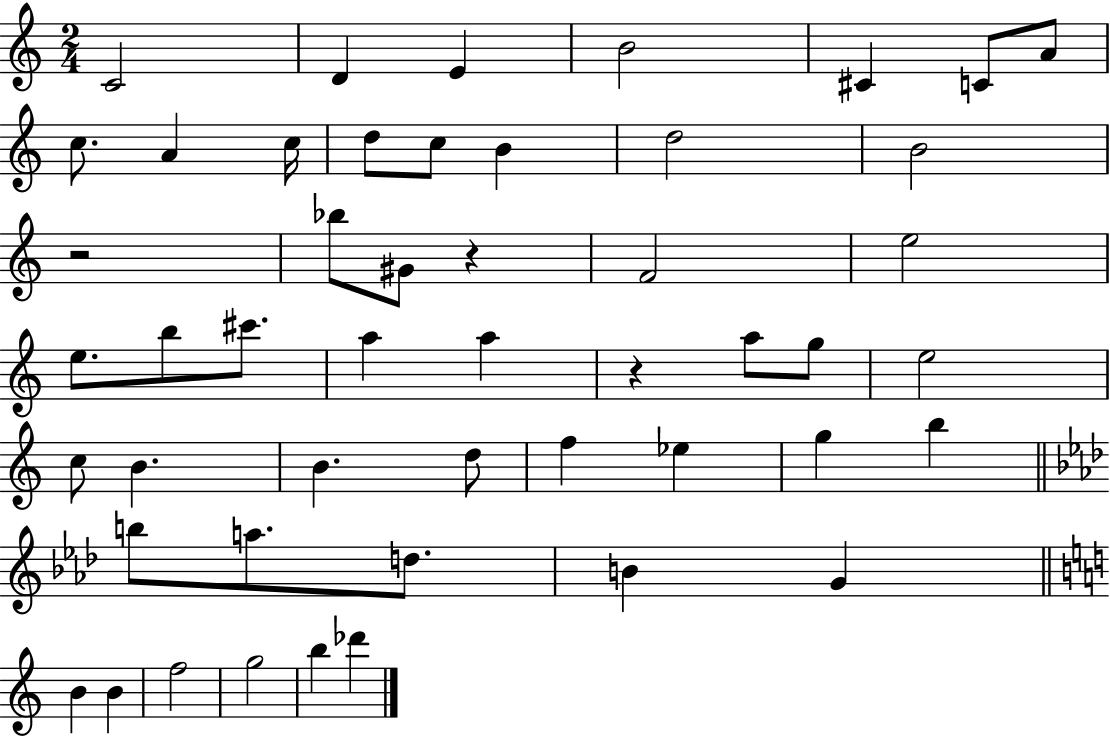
{
  \clef treble
  \numericTimeSignature
  \time 2/4
  \key c \major
  c'2 | d'4 e'4 | b'2 | cis'4 c'8 a'8 | \break c''8. a'4 c''16 | d''8 c''8 b'4 | d''2 | b'2 | \break r2 | bes''8 gis'8 r4 | f'2 | e''2 | \break e''8. b''8 cis'''8. | a''4 a''4 | r4 a''8 g''8 | e''2 | \break c''8 b'4. | b'4. d''8 | f''4 ees''4 | g''4 b''4 | \break \bar "||" \break \key aes \major b''8 a''8. d''8. | b'4 g'4 | \bar "||" \break \key a \minor b'4 b'4 | f''2 | g''2 | b''4 des'''4 | \break \bar "|."
}